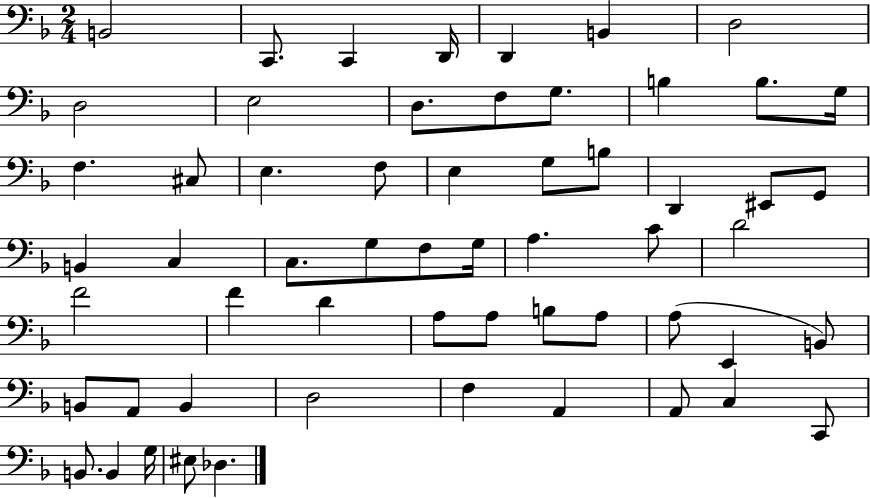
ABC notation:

X:1
T:
M:2/4
L:1/8
K:F clef=bass
=B,,4 | C,,3/2 C,,2 D,,/2 | D,,2 =B,,2 | D,4 |
D,4 | E,4 | D,3/2 F, G,3/2 | =B,2 =B,3/2 G,/2 |
F,3 ^C, | E,3 F, | E,2 G, =B, | D,,2 ^E,, G,, |
=B,,2 C,2 | C,3/2 G, F, G,/2 | A,3 C | D4 |
F4 | F2 D2 | A, A, =B, A, | (A, E,,2 =B,,) |
=B,, A,, =B,,2 | D,4 | F,2 A,,2 | A,, C,2 C,, |
=B,,3/2 =B,,2 G,/2 | ^E, _D,3 |]